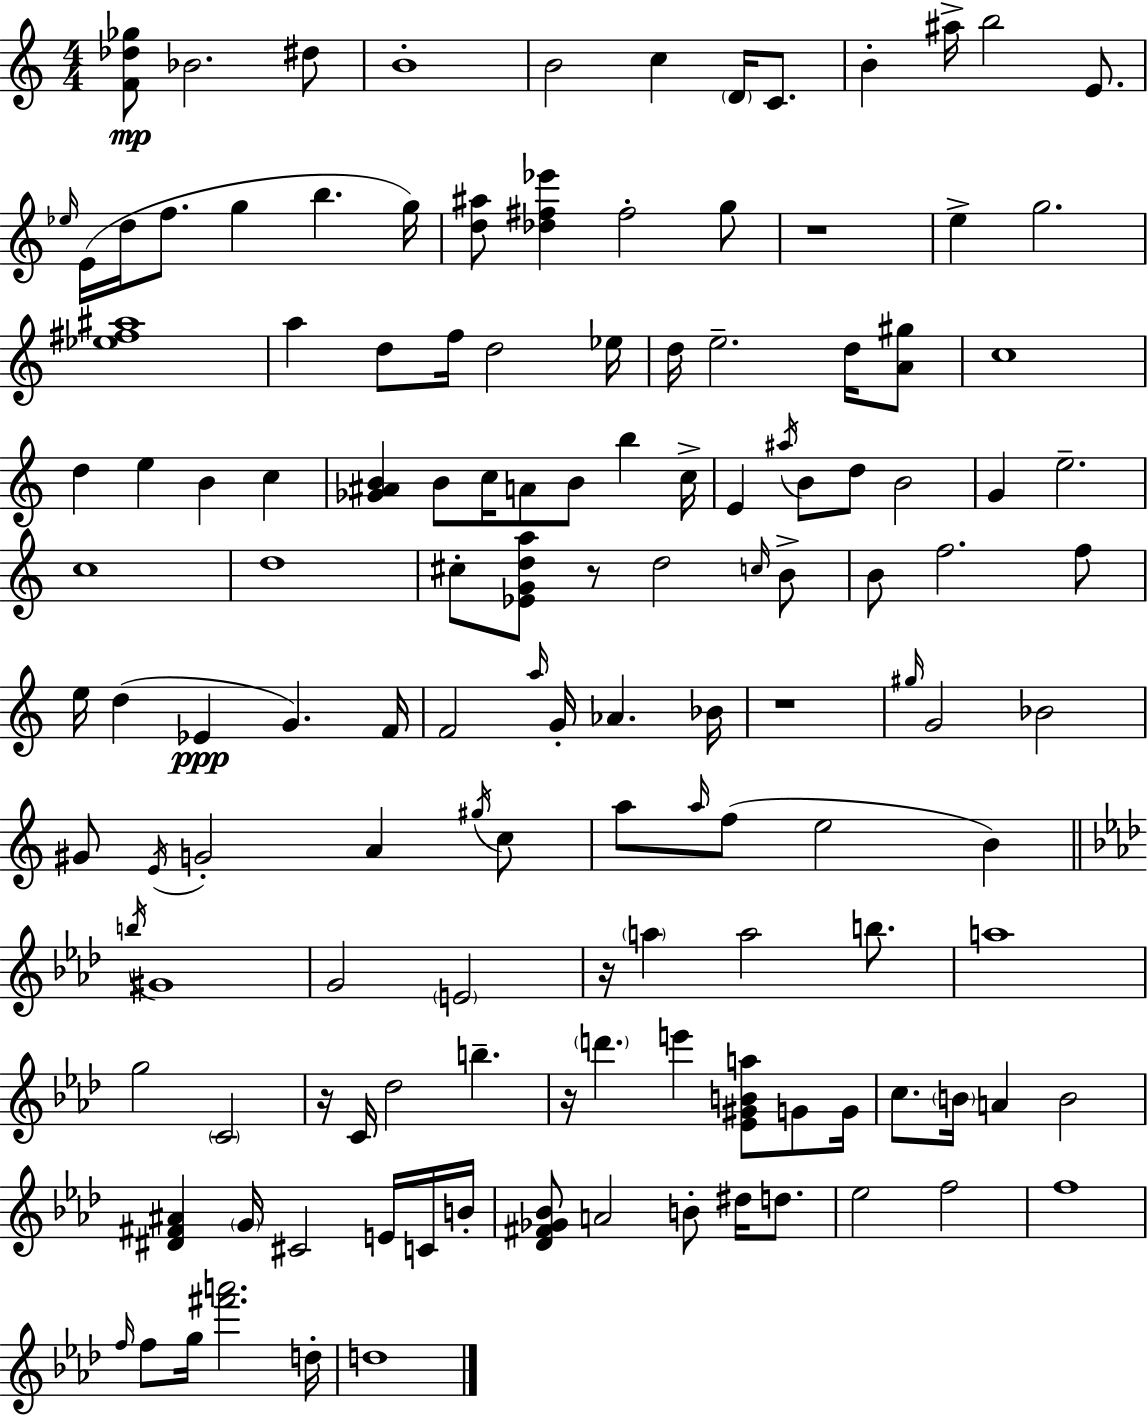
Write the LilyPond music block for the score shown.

{
  \clef treble
  \numericTimeSignature
  \time 4/4
  \key a \minor
  <f' des'' ges''>8\mp bes'2. dis''8 | b'1-. | b'2 c''4 \parenthesize d'16 c'8. | b'4-. ais''16-> b''2 e'8. | \break \grace { ees''16 } e'16( d''16 f''8. g''4 b''4. g''16) | <d'' ais''>8 <des'' fis'' ees'''>4 fis''2-. g''8 | r1 | e''4-> g''2. | \break <ees'' fis'' ais''>1 | a''4 d''8 f''16 d''2 ees''16 | d''16 e''2.-- d''16 <a' gis''>8 | c''1 | \break d''4 e''4 b'4 c''4 | <ges' ais' b'>4 b'8 c''16 a'8 b'8 b''4 c''16-> | e'4 \acciaccatura { ais''16 } b'8 d''8 b'2 | g'4 e''2.-- | \break c''1 | d''1 | cis''8-. <ees' g' d'' a''>8 r8 d''2 \grace { c''16 } b'8-> | b'8 f''2. f''8 | \break e''16 d''4( ees'4\ppp g'4.) f'16 | f'2 \grace { a''16 } g'16-. aes'4. bes'16 | r1 | \grace { gis''16 } g'2 bes'2 | \break gis'8 \acciaccatura { e'16 } g'2-. a'4 \acciaccatura { gis''16 } c''8 | a''8 \grace { a''16 } f''8( e''2 b'4) | \bar "||" \break \key aes \major \acciaccatura { b''16 } gis'1 | g'2 \parenthesize e'2 | r16 \parenthesize a''4 a''2 b''8. | a''1 | \break g''2 \parenthesize c'2 | r16 c'16 des''2 b''4.-- | r16 \parenthesize d'''4. e'''4 <ees' gis' b' a''>8 g'8 g'16 | c''8. \parenthesize b'16 a'4 b'2 | \break <dis' fis' ais'>4 \parenthesize g'16 cis'2 e'16 c'16 b'16-. | <des' fis' ges' bes'>8 a'2 b'8-. dis''16 d''8. | ees''2 f''2 | f''1 | \break \grace { f''16 } f''8 g''16 <fis''' a'''>2. d''16-. | d''1 | \bar "|."
}